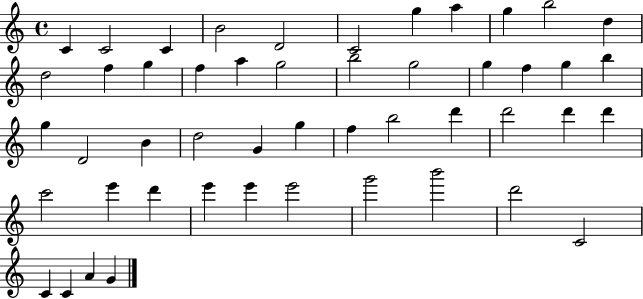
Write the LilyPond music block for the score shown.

{
  \clef treble
  \time 4/4
  \defaultTimeSignature
  \key c \major
  c'4 c'2 c'4 | b'2 d'2 | c'2 g''4 a''4 | g''4 b''2 d''4 | \break d''2 f''4 g''4 | f''4 a''4 g''2 | b''2 g''2 | g''4 f''4 g''4 b''4 | \break g''4 d'2 b'4 | d''2 g'4 g''4 | f''4 b''2 d'''4 | d'''2 d'''4 d'''4 | \break c'''2 e'''4 d'''4 | e'''4 e'''4 e'''2 | g'''2 b'''2 | d'''2 c'2 | \break c'4 c'4 a'4 g'4 | \bar "|."
}